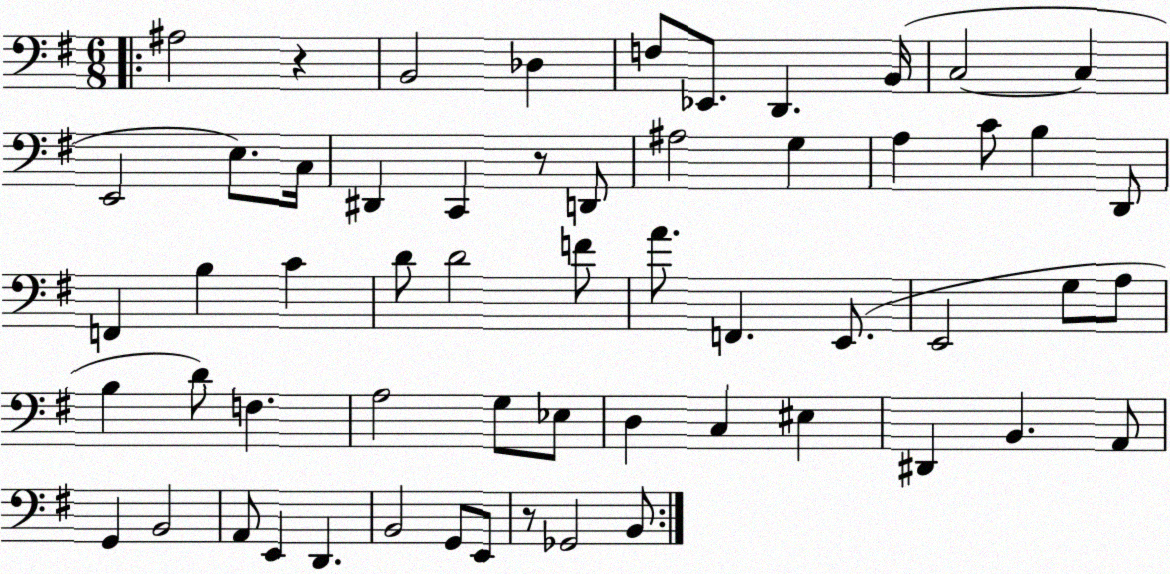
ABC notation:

X:1
T:
M:6/8
L:1/8
K:G clef=bass
|: ^A,4 z2 | B,,4 _D,2 | =F, _E,,3/2 D,,3 (B,,/2 | C,4- C,2 |
E,,4 E,3/2) C,/2 | ^D,,2 C,,2 z =D,, | ^A,4 G,2 | A,2 C B,2 D,, |
=F,,2 B,2 C2 | D D4 =F | A3/2 =F,,3 (E,,3/2 | E,,4 G, A, |
B,2 D) =F,3 | A,4 G, _E, | D,2 C,2 ^E,2 | ^D,,2 B,,3 A,, |
G,,2 B,,4 | A,, E,,2 D,,3 | B,,4 G,, E,, | z _G,,4 B,, :|